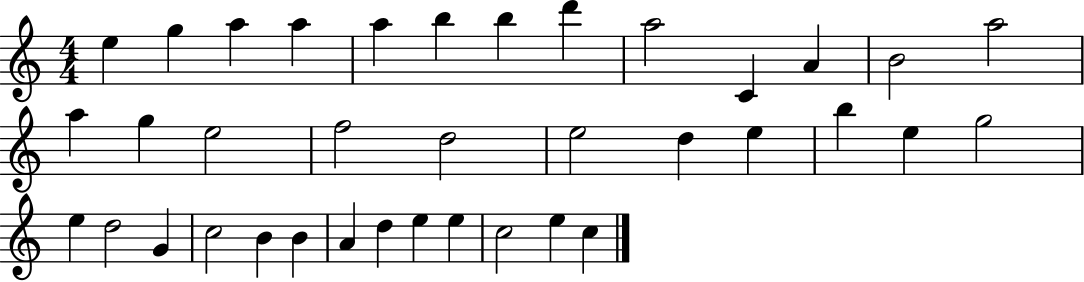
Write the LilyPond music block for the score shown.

{
  \clef treble
  \numericTimeSignature
  \time 4/4
  \key c \major
  e''4 g''4 a''4 a''4 | a''4 b''4 b''4 d'''4 | a''2 c'4 a'4 | b'2 a''2 | \break a''4 g''4 e''2 | f''2 d''2 | e''2 d''4 e''4 | b''4 e''4 g''2 | \break e''4 d''2 g'4 | c''2 b'4 b'4 | a'4 d''4 e''4 e''4 | c''2 e''4 c''4 | \break \bar "|."
}